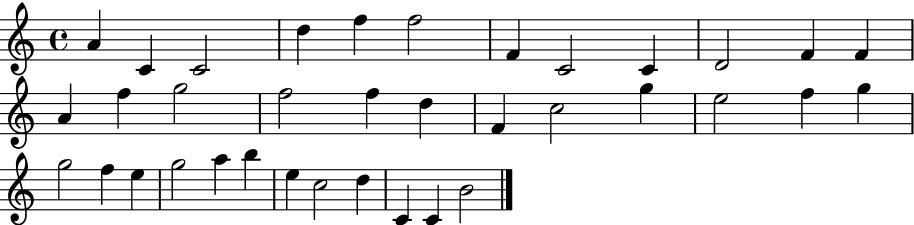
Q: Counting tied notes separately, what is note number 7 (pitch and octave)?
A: F4